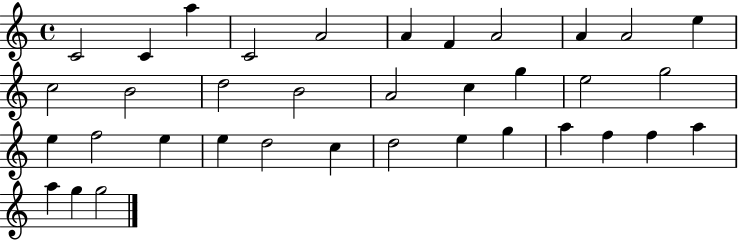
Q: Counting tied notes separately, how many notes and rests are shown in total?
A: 36